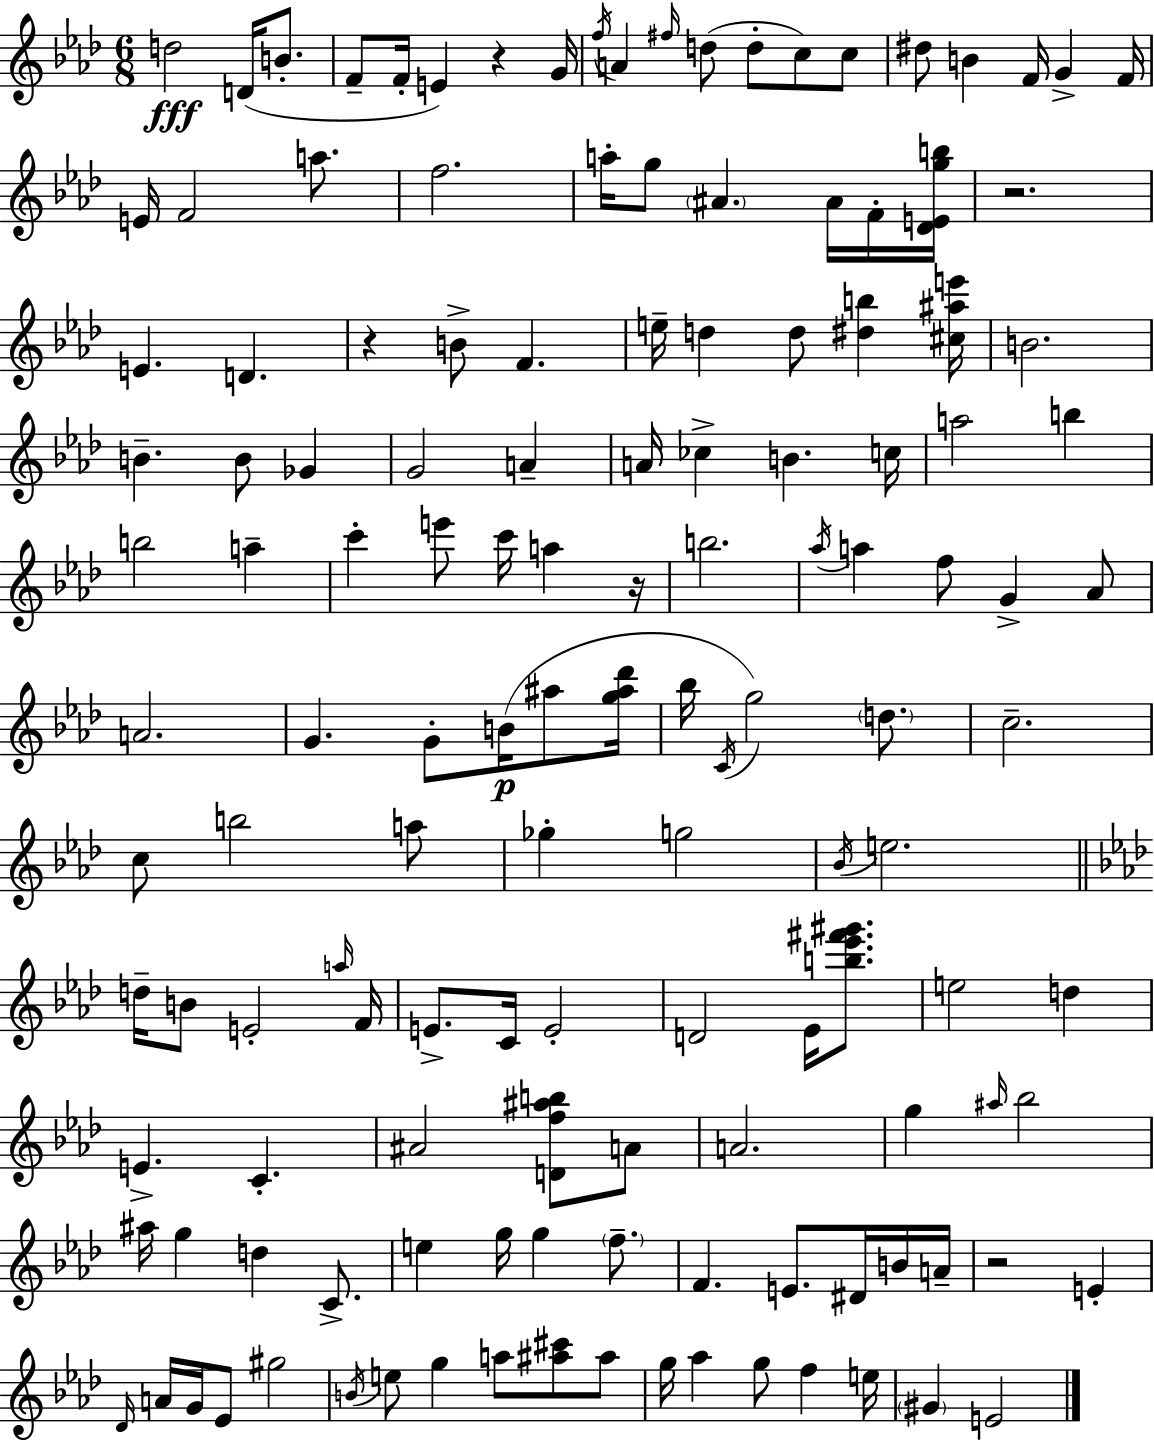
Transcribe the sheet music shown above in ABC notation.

X:1
T:
M:6/8
L:1/8
K:Ab
!fff!=d4 (=D/2 .=B3/2 | !tenuto!F .F/2 =E2) z2 G/2 | {/f/2} =A2 {^f/2} (=d .=d c) c | ^d =B2 F/2 !accent!G2 F/2 |
=E/2 F4 =a3/2 | f6 | .=a/2 g ^A3 ^A/2 .F/2 [D=Eg=b]/2 | z6 |
=E3 =D3 | z2 !accent!=B F3 | !tenuto!=e/2 =d2 =d [^d=b]2 [^c^a=e']/2 | =B6 |
!tenuto!=B3 =B _G2 | G4 !tenuto!=A2 | =A/2 !accent!_c2 =B3 =c/2 | =a4 =b2 |
=b4 !tenuto!=a2 | .c'2 =e' c'/2 =a2 z/2 | =b6 | {/a/2} =a2 f !accent!G2 _A |
=A6 | G3 .G (!p!=B/2 ^a [g^ad']/2 | b/2 {/C/2} g4) =d3/2 | !tenuto!c6 |
c =b4 =a | ._g2 =g4 | {/B/2} =e6 ||
K:Fm
!tenuto!=d/2 =B .=E4 {=a/2} F/2 | !accent!=E3/2 C/2 .=E4 | =D4 E/2 [=be'^f'^g']3/2 | =e4 =d2 |
!accent!=E3 .C3 | ^A4 [=Df^a=b] =A | =A6 | g2 {^a/2} b4 |
^a/2 g2 =d2 !accent!C3/2 | =e2 g/2 g2 !tenuto!f3/2 | F3 =E3/2 ^D/2 =B/2 !tenuto!=A/2 | z4 .=E2 |
{D/2} =A/2 G/2 E ^g4 | {/=B/2} =e g2 =a [^a^c'] ^a | g/2 a2 g f2 =e/2 | ^G2 =E4 |]